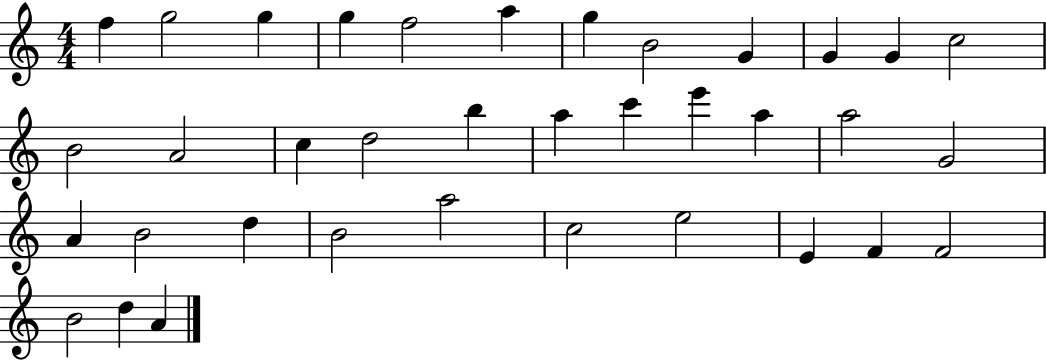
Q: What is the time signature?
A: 4/4